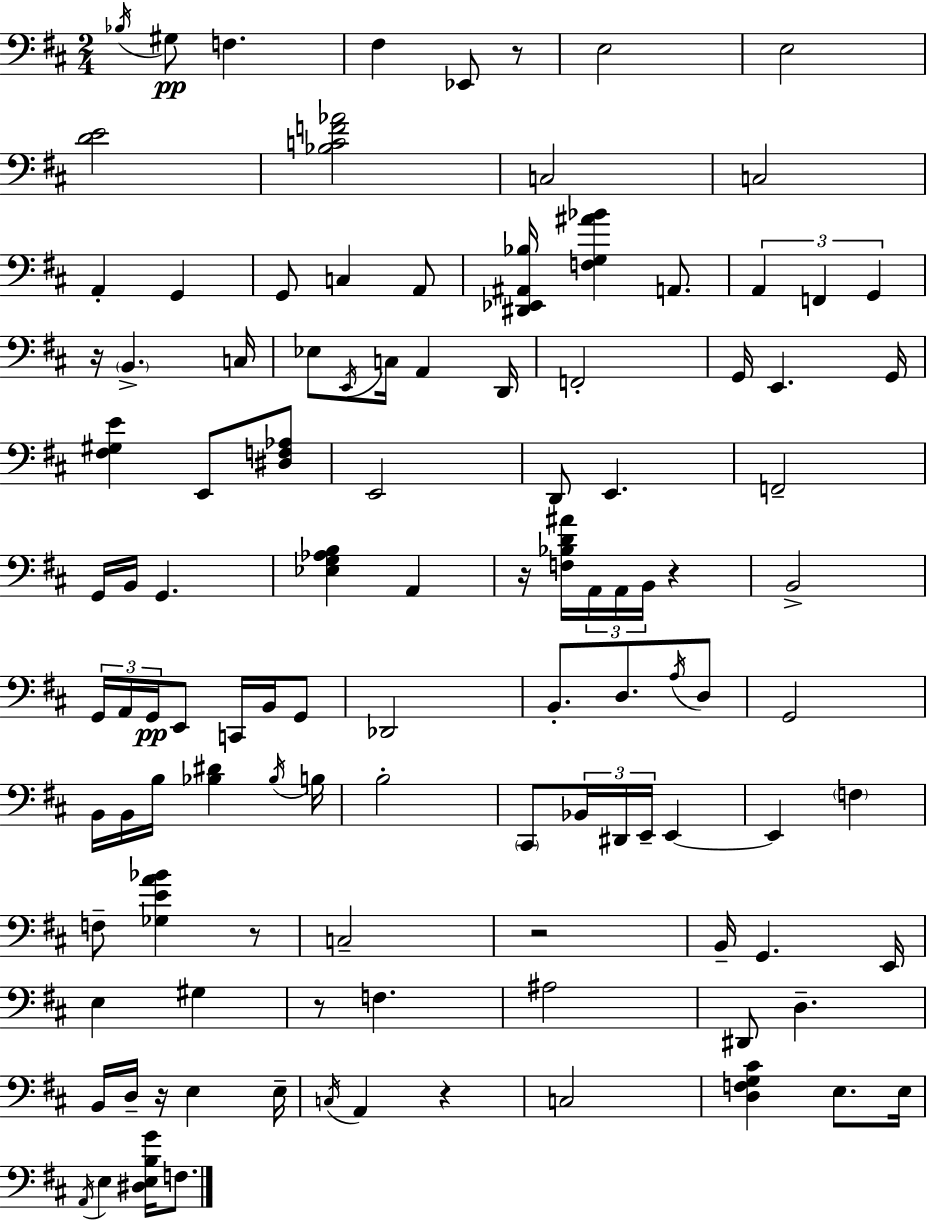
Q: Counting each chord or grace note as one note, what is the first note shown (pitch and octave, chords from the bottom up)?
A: Bb3